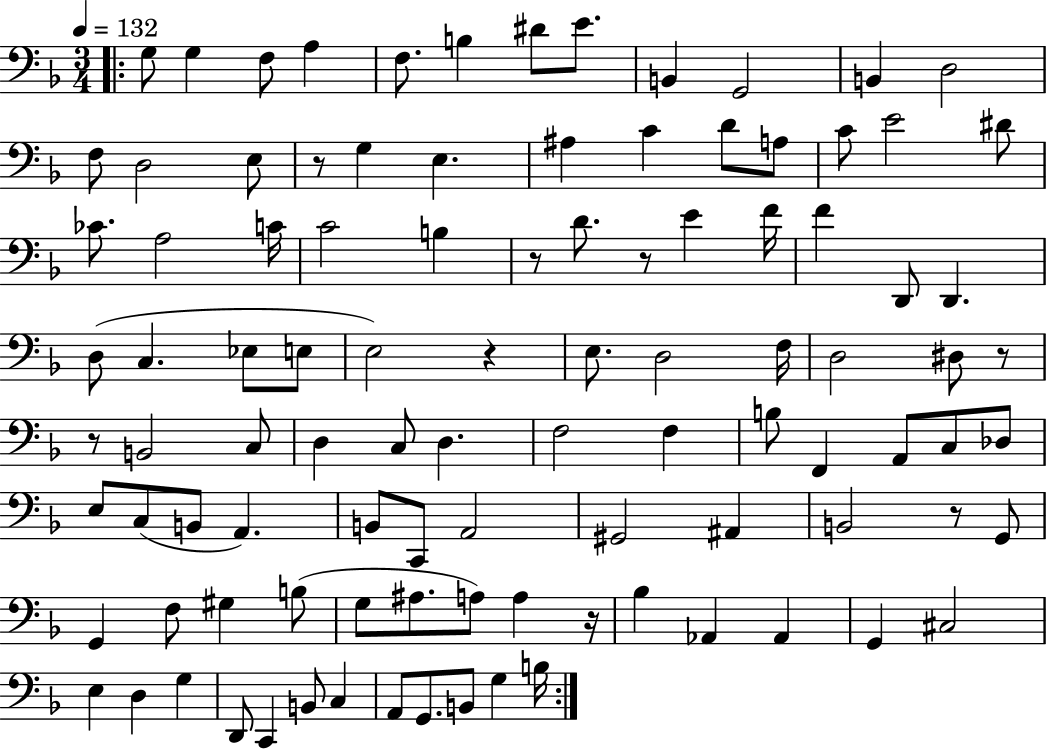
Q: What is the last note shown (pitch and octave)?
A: B3